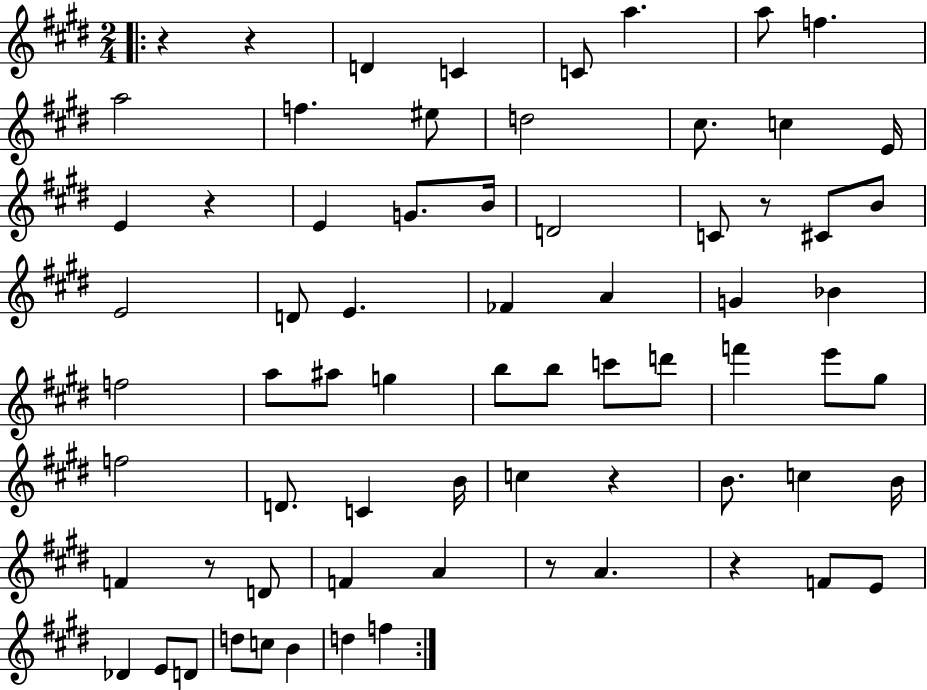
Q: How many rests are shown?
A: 8